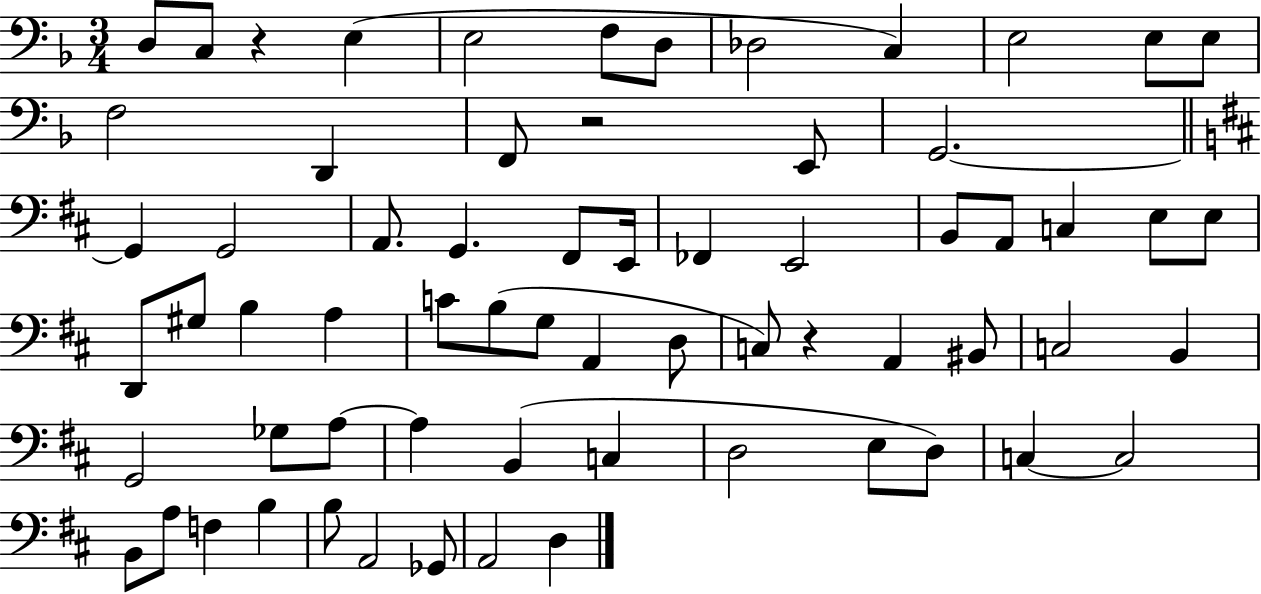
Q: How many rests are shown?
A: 3